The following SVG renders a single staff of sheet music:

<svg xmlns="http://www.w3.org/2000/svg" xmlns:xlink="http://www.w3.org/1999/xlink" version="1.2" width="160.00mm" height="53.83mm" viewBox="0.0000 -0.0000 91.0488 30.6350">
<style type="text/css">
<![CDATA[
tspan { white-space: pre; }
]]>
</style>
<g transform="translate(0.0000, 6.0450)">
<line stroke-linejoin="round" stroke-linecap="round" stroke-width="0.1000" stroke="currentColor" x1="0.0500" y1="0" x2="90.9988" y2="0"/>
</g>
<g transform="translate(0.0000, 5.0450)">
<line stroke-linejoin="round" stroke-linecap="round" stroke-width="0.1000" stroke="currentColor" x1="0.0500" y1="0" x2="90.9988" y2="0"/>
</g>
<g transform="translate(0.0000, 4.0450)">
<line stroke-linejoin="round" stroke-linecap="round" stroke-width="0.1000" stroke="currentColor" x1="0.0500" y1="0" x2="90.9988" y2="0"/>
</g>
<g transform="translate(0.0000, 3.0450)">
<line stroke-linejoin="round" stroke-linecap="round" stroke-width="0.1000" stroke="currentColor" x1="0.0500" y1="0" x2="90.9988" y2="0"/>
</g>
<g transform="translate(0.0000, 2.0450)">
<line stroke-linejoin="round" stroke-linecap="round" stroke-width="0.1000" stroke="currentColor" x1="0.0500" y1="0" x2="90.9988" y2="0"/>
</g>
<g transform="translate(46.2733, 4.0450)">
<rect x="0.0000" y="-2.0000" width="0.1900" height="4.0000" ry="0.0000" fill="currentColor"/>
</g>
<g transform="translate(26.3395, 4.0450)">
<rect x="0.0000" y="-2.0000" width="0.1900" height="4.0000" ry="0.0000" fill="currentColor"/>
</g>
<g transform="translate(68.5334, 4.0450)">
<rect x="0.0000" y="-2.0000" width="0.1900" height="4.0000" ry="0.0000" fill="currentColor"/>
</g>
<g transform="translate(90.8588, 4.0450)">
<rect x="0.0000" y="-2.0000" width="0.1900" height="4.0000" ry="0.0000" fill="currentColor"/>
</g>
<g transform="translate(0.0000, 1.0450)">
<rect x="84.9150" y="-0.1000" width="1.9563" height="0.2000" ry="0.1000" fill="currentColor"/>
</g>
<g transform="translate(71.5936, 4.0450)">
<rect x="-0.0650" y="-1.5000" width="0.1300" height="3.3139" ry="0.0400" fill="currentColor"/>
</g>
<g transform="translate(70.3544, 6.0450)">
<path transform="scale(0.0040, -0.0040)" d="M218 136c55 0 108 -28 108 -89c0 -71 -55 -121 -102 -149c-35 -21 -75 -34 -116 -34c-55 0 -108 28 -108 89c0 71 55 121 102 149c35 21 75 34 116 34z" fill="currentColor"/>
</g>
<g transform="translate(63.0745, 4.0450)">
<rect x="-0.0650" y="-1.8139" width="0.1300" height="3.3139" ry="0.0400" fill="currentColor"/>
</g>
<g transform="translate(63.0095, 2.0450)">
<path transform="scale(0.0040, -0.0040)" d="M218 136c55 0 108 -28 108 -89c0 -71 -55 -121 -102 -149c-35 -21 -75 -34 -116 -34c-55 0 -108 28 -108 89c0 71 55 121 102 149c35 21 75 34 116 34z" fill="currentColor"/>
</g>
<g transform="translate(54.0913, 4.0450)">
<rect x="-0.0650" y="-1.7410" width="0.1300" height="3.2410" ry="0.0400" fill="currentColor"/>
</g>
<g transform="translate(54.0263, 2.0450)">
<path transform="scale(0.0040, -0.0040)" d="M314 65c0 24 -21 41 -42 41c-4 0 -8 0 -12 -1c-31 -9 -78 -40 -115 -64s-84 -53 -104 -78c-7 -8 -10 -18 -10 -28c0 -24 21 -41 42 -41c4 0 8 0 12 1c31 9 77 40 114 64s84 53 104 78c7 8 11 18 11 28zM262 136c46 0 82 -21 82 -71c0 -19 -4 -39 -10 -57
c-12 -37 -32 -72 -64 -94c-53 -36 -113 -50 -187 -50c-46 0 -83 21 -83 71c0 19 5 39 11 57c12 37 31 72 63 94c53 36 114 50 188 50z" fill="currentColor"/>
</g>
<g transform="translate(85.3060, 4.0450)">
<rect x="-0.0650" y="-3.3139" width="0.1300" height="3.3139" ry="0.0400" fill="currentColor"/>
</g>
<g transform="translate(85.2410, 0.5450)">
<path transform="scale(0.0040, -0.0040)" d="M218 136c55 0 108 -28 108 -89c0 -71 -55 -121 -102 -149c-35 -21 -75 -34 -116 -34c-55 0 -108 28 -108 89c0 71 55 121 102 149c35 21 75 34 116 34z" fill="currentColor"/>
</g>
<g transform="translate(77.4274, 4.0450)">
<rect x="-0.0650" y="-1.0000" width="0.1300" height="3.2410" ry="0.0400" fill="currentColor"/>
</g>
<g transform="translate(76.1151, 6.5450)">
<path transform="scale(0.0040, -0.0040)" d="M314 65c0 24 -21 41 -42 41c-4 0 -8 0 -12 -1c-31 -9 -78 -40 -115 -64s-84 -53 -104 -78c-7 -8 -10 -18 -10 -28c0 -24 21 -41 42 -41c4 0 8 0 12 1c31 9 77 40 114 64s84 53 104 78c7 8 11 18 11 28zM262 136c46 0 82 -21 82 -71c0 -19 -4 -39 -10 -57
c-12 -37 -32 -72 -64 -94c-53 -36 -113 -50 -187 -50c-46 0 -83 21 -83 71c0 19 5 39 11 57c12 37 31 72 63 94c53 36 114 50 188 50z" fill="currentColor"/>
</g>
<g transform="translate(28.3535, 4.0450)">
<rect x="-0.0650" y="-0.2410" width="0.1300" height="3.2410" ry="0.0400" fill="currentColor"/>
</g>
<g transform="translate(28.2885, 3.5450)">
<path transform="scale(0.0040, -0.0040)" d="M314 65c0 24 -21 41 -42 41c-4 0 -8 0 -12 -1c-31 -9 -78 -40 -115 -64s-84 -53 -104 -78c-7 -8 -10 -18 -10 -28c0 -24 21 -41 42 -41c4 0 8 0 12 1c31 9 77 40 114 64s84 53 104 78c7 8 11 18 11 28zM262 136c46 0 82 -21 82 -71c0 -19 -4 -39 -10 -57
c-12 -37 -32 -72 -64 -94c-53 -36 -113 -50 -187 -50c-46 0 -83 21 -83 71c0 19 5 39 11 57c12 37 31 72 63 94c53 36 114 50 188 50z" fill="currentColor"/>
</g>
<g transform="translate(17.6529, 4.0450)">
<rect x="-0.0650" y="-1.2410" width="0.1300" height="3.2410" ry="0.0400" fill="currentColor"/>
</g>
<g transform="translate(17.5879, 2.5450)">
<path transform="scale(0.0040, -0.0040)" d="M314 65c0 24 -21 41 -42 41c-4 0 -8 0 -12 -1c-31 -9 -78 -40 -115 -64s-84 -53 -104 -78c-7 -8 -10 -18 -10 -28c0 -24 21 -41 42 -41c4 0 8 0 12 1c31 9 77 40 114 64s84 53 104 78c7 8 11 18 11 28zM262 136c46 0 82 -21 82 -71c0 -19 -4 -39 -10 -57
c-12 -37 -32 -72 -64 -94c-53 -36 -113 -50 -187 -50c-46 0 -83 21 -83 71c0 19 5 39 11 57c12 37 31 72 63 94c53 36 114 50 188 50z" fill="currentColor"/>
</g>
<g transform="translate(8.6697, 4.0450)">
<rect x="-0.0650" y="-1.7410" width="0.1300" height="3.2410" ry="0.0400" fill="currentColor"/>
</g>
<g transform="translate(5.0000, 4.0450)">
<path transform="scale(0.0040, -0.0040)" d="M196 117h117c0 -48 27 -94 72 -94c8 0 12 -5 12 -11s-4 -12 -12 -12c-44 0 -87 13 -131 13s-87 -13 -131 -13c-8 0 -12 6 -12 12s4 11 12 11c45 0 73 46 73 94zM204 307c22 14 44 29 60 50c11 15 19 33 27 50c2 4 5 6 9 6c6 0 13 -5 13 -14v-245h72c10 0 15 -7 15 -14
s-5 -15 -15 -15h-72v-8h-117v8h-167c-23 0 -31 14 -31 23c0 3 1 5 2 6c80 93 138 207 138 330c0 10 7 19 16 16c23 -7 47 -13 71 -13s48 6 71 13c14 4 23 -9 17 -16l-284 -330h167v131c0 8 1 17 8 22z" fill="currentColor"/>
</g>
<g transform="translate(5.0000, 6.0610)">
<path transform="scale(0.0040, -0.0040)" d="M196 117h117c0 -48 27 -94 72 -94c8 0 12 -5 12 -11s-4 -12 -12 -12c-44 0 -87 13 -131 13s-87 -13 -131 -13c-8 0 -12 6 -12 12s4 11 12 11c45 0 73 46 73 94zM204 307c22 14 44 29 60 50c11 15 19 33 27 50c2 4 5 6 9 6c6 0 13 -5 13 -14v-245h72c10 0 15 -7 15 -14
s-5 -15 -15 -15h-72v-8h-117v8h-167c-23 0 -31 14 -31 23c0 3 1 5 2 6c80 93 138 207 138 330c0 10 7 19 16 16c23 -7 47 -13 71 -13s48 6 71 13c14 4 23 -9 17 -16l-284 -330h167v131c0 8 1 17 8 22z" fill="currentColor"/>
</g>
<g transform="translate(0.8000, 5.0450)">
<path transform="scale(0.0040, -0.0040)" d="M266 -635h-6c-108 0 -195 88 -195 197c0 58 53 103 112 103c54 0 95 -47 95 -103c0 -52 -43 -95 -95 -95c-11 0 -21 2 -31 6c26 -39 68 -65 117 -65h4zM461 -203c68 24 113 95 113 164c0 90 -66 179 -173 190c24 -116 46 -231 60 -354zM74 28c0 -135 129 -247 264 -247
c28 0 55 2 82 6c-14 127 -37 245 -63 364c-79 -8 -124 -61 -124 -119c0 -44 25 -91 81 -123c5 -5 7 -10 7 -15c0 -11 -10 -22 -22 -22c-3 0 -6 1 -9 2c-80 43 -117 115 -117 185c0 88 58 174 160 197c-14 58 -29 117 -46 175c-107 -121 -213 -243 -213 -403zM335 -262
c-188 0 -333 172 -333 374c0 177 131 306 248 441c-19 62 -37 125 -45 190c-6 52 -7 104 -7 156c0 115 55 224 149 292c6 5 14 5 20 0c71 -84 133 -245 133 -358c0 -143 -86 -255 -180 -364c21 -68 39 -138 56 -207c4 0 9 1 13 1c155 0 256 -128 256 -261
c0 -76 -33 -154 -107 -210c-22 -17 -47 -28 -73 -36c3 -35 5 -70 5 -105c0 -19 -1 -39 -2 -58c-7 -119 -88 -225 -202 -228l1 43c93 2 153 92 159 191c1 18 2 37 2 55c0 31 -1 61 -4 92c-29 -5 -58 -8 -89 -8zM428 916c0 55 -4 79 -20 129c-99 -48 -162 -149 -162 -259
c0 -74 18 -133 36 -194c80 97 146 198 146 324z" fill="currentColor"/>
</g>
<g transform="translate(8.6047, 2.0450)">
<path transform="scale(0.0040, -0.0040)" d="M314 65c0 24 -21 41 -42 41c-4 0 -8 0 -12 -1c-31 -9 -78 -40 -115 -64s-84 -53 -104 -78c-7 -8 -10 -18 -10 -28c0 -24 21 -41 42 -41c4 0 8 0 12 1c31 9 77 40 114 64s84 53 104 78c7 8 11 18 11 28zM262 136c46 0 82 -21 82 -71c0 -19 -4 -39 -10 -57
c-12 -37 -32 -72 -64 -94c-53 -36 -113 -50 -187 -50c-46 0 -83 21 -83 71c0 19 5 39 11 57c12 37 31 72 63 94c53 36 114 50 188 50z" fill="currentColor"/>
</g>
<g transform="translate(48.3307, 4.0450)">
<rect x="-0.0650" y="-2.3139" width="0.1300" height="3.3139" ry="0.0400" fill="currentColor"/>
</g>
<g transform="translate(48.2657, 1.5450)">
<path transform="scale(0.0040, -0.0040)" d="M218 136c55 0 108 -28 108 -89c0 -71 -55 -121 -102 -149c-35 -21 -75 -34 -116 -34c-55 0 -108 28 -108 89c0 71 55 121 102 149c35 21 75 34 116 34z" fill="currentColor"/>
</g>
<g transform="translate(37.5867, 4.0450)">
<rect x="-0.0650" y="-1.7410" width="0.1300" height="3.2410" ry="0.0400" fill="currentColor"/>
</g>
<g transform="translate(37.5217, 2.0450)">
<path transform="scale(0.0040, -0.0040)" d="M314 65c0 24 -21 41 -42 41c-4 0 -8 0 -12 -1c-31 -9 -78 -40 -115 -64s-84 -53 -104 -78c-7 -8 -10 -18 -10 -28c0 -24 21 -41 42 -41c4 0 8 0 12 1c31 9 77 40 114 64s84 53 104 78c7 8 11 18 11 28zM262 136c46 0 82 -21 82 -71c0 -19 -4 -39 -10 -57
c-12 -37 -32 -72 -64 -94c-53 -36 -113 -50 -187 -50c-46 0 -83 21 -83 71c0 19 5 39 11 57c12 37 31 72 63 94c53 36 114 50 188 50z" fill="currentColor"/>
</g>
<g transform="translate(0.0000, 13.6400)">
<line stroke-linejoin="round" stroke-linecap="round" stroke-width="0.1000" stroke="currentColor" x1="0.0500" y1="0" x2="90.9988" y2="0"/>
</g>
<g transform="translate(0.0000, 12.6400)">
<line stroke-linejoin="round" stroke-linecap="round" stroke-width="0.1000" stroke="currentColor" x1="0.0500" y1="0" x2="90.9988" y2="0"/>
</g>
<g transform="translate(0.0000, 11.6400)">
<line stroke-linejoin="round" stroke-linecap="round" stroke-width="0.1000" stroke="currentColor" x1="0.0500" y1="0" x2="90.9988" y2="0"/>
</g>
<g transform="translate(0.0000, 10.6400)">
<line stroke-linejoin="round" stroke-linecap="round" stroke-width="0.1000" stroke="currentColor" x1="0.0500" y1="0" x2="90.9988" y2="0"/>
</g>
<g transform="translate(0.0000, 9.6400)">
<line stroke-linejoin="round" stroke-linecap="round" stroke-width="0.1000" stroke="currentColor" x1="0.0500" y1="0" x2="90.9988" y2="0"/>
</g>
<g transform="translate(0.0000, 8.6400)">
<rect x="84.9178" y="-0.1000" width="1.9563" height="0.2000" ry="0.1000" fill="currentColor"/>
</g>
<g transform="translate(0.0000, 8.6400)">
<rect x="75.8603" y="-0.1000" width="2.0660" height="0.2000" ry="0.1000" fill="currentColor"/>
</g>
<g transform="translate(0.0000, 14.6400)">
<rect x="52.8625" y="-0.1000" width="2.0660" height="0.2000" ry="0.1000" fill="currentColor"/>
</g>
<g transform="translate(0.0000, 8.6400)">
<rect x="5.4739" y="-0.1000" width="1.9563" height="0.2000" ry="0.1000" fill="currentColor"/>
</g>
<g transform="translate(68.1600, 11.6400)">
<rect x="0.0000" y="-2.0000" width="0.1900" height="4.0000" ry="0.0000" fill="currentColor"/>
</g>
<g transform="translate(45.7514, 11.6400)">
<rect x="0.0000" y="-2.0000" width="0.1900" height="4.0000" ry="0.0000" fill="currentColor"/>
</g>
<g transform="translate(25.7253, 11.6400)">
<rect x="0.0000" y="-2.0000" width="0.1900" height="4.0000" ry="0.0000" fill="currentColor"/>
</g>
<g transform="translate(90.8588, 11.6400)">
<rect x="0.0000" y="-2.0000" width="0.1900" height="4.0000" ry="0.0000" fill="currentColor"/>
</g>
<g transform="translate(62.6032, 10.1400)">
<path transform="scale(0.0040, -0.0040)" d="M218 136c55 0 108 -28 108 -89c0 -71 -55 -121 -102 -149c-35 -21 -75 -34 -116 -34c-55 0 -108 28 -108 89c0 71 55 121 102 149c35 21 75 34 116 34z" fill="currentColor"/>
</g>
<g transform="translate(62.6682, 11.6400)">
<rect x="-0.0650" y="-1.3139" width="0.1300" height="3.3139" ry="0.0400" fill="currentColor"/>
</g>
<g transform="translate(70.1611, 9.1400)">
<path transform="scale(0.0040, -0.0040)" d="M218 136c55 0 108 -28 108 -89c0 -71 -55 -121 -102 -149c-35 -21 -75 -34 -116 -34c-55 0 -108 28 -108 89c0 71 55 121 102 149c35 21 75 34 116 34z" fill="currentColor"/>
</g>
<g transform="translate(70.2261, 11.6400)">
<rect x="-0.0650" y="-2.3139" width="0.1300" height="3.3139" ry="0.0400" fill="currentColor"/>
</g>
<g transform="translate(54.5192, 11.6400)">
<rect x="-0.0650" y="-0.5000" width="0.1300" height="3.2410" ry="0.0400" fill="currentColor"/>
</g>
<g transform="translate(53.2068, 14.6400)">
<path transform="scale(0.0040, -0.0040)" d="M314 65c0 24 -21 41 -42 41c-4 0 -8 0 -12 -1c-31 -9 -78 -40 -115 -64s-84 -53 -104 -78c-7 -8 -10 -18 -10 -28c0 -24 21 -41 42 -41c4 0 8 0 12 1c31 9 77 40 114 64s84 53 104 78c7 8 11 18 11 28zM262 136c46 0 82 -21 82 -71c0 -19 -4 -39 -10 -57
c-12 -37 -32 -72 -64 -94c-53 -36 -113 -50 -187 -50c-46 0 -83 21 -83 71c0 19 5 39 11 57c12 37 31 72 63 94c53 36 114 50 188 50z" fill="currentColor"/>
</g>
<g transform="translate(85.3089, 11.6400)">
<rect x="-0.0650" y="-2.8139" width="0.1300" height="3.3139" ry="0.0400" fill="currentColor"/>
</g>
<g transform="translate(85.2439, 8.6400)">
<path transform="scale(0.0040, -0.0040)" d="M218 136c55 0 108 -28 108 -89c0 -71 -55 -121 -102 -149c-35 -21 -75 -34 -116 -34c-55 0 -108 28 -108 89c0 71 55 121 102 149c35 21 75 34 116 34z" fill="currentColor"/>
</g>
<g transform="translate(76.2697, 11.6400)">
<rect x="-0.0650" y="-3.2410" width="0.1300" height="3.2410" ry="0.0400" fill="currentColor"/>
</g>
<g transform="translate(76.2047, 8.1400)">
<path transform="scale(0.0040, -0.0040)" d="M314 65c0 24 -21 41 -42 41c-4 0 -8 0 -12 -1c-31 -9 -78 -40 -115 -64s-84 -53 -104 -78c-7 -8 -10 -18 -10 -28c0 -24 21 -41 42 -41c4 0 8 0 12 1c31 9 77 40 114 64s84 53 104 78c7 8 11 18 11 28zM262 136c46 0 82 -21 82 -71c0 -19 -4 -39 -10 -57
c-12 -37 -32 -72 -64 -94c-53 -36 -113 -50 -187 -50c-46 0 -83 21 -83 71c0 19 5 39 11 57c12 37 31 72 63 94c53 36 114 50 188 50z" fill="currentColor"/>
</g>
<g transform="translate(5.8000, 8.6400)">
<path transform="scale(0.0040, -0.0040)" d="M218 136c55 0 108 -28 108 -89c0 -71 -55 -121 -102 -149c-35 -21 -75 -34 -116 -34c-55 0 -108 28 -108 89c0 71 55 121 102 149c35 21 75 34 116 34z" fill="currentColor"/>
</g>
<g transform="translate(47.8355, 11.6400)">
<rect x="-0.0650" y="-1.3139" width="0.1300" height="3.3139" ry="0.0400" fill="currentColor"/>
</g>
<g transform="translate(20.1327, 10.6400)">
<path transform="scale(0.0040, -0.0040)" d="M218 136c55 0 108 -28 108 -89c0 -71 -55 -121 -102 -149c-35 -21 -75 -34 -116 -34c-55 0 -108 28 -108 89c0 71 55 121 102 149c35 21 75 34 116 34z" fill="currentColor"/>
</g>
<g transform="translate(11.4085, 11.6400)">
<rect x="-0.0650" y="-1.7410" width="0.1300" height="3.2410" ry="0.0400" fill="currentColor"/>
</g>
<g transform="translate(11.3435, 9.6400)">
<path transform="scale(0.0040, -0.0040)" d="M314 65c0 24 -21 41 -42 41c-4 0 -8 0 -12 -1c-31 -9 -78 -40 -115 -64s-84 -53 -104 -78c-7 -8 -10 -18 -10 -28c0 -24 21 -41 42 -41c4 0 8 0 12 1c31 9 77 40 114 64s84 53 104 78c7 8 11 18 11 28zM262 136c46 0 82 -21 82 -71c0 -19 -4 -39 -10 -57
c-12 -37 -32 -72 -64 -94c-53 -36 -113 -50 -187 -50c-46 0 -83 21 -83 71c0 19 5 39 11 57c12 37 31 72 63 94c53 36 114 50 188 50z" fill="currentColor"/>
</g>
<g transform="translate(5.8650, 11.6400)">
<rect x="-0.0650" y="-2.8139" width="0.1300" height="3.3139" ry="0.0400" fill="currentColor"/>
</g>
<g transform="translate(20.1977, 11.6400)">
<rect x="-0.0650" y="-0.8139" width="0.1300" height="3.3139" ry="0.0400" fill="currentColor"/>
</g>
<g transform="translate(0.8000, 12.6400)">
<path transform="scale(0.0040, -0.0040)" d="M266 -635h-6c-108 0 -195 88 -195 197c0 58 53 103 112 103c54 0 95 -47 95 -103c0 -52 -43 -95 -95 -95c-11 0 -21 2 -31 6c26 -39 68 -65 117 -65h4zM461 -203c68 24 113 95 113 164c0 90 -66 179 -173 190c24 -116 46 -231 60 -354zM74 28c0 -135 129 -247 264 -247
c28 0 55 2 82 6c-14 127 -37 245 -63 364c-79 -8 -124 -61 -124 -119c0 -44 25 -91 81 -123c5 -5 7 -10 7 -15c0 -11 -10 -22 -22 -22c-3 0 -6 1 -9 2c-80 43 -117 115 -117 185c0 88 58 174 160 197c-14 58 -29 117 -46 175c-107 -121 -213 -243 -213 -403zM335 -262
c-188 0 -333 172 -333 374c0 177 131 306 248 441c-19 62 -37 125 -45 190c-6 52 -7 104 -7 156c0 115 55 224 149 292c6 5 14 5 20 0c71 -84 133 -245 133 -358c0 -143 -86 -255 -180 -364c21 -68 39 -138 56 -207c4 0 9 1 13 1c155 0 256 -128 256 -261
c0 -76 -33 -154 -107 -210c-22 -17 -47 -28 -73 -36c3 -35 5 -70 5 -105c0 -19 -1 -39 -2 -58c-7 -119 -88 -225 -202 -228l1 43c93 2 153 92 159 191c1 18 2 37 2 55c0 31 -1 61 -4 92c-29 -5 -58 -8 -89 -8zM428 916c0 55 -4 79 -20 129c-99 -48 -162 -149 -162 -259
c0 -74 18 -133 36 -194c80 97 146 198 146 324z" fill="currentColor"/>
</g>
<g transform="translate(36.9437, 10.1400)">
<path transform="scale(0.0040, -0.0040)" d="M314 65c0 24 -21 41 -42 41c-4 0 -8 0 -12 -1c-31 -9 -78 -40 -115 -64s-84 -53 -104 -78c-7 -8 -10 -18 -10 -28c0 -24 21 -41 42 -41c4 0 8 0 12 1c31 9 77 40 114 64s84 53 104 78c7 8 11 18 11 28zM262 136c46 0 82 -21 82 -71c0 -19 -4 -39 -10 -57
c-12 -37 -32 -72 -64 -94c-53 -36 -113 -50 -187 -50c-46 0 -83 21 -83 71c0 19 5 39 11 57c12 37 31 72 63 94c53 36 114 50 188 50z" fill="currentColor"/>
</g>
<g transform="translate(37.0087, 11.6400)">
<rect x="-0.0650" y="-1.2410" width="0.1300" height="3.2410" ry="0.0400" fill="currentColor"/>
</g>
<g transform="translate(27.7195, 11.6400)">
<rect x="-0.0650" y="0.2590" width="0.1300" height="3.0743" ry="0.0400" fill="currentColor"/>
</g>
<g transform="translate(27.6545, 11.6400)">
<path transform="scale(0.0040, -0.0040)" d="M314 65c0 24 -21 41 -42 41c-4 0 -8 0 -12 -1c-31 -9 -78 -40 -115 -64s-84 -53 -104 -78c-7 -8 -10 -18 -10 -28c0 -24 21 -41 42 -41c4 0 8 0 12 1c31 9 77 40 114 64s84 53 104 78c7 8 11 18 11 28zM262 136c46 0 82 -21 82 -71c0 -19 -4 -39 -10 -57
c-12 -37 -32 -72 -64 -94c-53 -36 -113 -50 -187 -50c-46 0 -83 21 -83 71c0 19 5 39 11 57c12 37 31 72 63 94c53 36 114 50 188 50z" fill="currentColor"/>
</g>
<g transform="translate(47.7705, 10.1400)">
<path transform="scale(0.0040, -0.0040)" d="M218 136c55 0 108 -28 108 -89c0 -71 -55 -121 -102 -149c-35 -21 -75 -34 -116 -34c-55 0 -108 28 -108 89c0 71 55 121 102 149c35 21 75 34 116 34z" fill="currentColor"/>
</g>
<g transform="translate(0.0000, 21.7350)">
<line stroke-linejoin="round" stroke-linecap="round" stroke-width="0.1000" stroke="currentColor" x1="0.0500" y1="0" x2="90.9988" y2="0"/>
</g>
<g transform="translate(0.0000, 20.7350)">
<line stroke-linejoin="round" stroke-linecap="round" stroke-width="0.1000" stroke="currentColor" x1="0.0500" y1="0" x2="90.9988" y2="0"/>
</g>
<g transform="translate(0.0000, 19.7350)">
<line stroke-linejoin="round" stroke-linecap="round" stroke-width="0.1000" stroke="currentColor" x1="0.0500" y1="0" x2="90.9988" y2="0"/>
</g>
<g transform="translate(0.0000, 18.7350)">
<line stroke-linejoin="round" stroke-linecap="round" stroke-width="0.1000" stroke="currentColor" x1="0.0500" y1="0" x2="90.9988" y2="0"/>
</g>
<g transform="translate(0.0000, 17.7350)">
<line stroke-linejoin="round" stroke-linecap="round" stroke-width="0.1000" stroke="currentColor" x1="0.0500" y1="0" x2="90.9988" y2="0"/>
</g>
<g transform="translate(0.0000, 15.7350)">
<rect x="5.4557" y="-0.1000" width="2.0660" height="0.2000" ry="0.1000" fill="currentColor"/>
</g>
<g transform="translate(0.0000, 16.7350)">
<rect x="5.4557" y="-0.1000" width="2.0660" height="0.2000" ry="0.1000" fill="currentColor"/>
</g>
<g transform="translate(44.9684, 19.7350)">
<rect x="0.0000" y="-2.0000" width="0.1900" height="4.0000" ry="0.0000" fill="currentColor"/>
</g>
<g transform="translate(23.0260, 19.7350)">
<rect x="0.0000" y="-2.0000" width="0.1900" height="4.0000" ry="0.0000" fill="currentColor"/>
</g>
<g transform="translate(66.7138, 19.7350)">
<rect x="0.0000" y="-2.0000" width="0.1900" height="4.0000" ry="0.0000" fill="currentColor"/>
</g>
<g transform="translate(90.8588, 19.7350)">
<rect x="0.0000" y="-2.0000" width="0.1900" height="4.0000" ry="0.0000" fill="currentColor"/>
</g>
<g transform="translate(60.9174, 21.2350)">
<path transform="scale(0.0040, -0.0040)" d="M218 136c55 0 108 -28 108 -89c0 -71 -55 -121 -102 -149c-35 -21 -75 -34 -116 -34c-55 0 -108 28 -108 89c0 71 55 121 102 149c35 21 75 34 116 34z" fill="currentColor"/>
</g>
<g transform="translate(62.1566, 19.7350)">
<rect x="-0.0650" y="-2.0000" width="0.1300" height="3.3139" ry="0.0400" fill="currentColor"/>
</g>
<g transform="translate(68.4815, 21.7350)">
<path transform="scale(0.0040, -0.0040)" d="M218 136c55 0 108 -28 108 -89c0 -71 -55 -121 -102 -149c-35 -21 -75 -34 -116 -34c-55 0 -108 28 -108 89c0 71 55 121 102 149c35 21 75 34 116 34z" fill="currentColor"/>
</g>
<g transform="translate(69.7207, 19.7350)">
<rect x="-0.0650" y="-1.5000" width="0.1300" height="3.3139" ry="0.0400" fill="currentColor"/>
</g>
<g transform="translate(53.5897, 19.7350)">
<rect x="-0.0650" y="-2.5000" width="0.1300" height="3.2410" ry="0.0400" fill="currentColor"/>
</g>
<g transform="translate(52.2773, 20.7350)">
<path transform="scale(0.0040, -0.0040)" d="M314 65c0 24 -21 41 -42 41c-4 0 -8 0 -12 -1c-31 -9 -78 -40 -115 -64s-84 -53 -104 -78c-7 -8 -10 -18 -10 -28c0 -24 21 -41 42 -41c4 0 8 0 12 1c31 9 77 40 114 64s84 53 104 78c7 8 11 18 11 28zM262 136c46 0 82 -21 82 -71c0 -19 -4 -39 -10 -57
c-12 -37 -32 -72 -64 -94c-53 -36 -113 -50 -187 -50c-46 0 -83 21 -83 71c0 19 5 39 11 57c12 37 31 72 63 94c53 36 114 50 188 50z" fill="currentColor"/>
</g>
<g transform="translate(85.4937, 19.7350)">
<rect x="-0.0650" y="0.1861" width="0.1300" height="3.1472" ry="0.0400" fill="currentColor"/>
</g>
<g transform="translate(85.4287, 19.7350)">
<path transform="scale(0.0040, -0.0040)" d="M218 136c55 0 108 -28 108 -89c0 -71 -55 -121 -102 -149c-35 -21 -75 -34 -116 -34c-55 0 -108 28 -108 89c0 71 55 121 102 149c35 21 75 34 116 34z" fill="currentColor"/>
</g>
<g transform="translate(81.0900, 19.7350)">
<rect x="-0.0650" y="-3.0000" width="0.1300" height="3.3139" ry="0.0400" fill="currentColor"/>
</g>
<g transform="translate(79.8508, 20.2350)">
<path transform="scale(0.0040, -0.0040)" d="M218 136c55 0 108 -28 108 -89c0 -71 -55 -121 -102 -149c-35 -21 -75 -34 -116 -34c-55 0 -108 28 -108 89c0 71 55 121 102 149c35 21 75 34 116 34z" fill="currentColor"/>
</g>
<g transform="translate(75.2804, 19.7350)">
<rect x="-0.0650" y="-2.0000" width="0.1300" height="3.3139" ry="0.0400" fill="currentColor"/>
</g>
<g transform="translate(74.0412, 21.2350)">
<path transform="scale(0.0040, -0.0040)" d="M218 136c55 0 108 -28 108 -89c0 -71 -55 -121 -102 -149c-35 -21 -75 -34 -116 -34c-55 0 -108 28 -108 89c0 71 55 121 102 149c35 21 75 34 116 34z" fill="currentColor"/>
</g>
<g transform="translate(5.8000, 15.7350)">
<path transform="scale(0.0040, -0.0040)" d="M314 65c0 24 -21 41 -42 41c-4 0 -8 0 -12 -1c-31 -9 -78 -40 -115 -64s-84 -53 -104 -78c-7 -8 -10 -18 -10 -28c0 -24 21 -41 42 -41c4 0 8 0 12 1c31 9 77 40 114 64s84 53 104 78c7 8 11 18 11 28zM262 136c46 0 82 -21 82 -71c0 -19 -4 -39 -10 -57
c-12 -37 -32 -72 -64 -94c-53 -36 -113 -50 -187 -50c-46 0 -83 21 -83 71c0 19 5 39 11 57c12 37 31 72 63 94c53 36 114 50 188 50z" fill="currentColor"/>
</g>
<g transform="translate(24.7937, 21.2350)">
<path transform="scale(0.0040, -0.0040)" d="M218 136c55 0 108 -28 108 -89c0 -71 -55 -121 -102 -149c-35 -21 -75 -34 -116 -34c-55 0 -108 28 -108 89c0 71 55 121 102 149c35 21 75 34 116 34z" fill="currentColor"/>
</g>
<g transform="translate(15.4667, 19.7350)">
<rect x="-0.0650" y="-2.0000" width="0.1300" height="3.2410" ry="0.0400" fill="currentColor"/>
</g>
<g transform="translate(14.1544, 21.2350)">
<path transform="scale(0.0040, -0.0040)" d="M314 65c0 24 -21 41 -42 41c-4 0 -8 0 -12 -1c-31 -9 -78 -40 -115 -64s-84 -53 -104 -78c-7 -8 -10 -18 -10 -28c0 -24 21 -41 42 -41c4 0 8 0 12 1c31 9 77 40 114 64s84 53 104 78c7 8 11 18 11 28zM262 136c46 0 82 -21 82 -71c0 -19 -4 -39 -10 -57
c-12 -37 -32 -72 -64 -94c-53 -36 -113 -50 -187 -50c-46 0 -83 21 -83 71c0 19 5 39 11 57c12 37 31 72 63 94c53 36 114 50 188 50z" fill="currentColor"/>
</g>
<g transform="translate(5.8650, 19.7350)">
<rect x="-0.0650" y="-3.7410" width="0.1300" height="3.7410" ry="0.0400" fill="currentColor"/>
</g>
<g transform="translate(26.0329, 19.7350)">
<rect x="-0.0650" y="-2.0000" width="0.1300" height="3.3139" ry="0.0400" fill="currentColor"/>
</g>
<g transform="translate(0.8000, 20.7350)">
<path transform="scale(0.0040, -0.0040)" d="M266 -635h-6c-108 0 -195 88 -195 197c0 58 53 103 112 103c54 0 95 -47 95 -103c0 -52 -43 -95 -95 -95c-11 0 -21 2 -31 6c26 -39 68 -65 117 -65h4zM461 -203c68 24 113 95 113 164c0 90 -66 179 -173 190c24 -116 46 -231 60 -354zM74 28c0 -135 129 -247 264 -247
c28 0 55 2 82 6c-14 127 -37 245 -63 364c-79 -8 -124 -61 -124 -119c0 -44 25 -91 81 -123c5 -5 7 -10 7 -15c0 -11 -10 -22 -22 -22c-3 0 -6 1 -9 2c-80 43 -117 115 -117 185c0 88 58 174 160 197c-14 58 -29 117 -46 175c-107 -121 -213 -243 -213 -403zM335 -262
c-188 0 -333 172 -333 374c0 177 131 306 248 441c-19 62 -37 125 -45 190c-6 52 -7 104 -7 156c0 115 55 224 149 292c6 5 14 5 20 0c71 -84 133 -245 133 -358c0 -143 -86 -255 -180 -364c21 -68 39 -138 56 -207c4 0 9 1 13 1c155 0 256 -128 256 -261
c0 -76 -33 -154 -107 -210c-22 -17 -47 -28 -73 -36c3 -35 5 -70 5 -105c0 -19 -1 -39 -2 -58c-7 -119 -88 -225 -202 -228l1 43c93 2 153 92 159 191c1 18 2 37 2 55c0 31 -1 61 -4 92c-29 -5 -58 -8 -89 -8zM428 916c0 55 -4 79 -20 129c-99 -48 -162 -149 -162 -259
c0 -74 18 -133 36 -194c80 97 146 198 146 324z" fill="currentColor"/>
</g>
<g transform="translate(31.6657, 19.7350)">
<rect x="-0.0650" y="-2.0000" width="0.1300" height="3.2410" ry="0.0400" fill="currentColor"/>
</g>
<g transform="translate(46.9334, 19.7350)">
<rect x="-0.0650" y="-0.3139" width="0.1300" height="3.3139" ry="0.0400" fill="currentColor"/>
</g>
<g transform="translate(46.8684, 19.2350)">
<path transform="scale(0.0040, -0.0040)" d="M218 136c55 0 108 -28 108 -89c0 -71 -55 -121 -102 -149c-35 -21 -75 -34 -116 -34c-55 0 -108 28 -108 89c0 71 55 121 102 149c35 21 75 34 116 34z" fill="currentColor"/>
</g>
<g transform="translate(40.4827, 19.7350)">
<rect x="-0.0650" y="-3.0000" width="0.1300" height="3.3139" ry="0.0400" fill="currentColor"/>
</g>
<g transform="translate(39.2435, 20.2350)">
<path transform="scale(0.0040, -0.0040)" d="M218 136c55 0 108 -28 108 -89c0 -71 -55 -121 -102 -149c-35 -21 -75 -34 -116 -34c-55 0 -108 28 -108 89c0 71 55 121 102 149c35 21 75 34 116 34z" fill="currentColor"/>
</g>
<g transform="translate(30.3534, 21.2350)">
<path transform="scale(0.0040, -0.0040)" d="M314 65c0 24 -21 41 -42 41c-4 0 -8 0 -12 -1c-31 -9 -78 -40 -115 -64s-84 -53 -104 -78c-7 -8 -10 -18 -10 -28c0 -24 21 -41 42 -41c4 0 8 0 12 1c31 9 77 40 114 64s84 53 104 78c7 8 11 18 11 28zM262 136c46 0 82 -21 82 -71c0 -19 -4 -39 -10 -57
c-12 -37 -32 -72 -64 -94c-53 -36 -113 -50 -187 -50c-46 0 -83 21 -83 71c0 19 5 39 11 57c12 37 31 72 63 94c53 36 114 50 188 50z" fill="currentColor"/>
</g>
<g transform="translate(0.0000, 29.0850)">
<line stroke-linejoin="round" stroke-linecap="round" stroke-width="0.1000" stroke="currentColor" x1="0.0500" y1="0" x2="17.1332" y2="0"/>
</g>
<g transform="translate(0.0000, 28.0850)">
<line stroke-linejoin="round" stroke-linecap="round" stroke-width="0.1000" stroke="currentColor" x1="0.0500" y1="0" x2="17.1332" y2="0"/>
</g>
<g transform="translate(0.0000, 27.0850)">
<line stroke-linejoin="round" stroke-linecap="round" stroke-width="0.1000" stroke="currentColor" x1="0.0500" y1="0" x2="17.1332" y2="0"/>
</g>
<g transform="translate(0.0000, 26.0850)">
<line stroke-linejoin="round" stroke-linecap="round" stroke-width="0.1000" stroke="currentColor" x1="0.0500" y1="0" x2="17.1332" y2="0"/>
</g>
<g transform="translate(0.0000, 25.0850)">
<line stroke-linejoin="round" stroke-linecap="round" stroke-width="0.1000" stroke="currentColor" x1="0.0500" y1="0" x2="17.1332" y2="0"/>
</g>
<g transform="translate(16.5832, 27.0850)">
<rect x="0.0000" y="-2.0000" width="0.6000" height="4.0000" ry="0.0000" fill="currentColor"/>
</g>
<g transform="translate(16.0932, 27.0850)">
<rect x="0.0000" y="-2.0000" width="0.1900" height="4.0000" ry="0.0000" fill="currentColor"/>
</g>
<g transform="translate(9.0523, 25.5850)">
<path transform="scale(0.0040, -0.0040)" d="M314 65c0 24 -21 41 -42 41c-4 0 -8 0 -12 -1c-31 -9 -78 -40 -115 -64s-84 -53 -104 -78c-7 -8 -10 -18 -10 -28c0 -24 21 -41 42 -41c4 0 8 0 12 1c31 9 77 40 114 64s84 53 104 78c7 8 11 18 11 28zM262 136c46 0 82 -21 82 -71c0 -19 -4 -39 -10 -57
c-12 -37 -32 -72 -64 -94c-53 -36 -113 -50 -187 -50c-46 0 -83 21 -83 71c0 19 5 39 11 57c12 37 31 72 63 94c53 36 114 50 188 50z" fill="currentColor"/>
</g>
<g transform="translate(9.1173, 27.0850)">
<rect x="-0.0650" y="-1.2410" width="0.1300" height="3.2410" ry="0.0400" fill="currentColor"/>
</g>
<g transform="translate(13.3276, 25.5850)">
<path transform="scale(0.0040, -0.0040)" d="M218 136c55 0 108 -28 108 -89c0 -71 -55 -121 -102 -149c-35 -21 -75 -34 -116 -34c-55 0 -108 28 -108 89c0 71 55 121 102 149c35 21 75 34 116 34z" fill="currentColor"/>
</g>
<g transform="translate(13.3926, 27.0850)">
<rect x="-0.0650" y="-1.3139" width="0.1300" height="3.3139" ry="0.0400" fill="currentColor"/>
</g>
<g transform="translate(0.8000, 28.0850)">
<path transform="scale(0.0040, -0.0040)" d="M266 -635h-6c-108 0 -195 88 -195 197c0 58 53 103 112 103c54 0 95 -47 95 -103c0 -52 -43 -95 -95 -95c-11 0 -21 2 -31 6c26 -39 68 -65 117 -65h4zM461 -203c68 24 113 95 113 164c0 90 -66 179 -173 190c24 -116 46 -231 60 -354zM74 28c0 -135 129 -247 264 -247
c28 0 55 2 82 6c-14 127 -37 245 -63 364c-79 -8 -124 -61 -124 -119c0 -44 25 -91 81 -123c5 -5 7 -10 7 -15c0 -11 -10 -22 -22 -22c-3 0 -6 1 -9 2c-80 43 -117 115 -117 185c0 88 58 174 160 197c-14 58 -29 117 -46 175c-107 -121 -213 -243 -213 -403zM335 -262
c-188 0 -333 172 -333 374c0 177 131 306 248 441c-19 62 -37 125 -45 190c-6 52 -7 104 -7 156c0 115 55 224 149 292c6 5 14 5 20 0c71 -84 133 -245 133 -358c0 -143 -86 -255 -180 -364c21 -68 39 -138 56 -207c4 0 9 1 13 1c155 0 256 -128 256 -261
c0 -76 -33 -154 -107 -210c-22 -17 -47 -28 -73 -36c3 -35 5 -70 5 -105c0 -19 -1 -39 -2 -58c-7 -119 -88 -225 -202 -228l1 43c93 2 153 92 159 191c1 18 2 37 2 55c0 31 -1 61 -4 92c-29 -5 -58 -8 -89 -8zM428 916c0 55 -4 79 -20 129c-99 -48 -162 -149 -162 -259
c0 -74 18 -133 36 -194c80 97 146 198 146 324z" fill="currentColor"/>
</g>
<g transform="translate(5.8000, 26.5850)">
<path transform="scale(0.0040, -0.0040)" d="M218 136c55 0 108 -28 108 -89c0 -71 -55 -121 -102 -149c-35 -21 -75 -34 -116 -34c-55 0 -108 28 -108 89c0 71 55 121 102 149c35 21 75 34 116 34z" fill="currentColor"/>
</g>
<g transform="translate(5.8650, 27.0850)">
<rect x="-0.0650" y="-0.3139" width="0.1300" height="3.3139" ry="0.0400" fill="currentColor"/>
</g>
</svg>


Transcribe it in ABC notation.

X:1
T:
M:4/4
L:1/8
K:C
f4 e4 | c4 f4 | g2 f4 f2 | E2 D4 b2 |
a2 f4 d2 | B4 e4 | e2 C4 e2 | g2 b4 a2 |
c'4 F4 | F2 F4 A2 | c2 G4 F2 | E2 F2 A2 B2 |
c2 e4 e2 |]